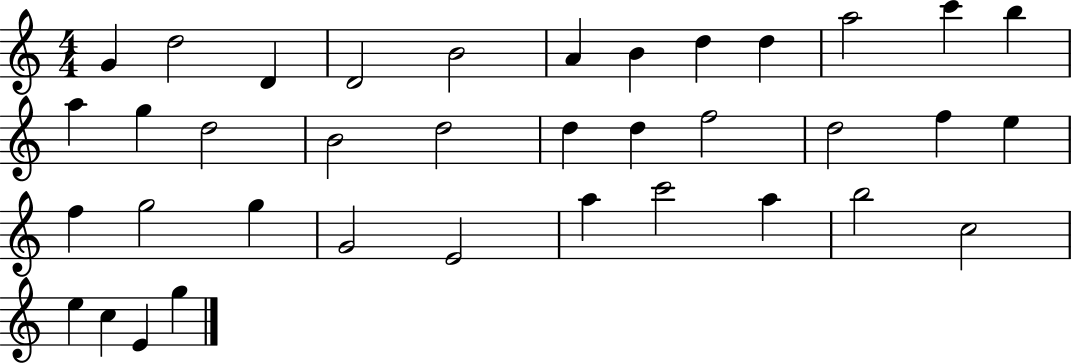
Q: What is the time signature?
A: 4/4